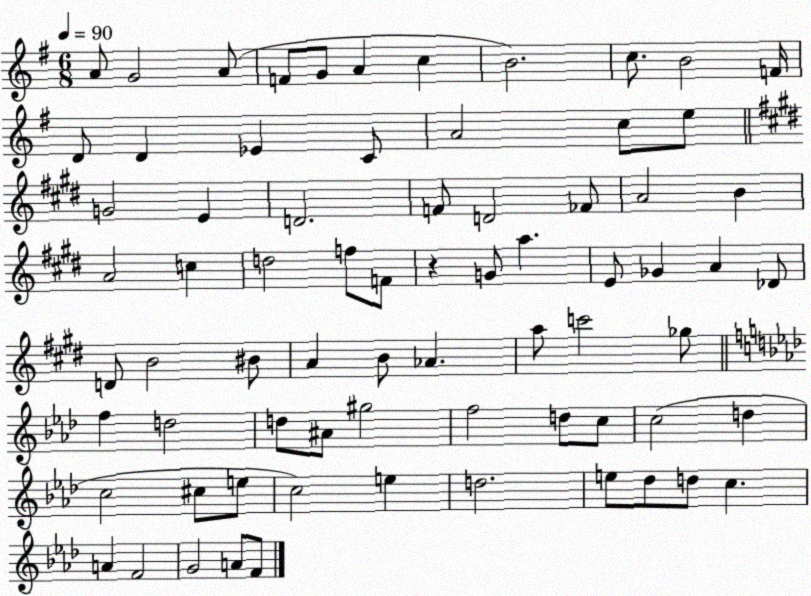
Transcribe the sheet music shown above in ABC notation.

X:1
T:
M:6/8
L:1/8
Q:1/4=90
K:G
A G4 (A | =F G A2 c2 | B6) | c3/2 B4 =F/2 |
D D2 _E2 C | A4 c e ||
K:E
=G4 E2 | =D6 | =F =D4 _F | A4 B2 |
A4 =c2 | =d4 =f =F | z2 =G a3 | E _G2 A2 _D |
=D B4 ^B | A2 B _A3 | a =c'4 _g ||
K:Fm
f2 =d4 | =d ^A ^g4 | f4 =d c | (c4 =d2 |
c4 ^c =e | c4) =e2 | =d6 | =e d =d c3 |
=A2 F4 | G4 =A F |]